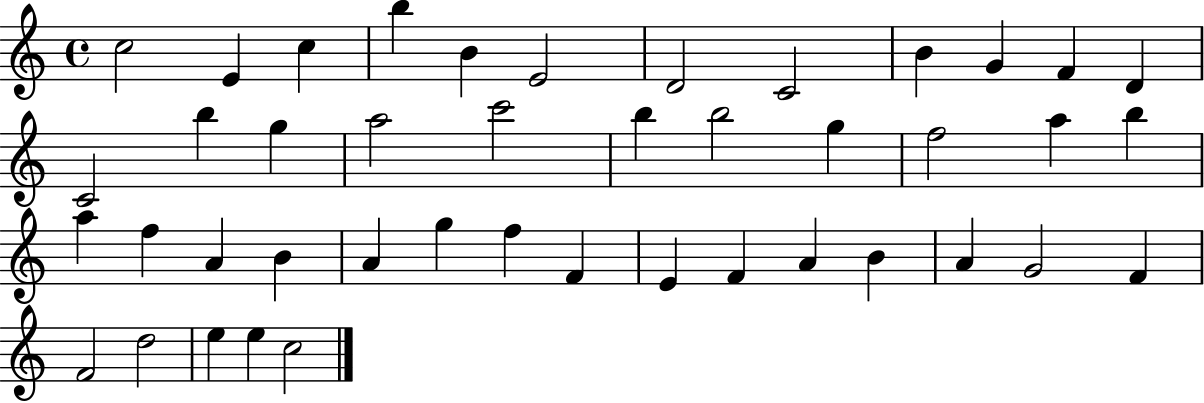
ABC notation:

X:1
T:
M:C
L:1/8
K:C
c4 E2 c2 | b2 B2 E4 | D4 C4 | B2 G2 F2 D2 |
C4 b2 g2 | a4 c'4 | b2 b4 g2 | f4 a2 b2 |
a2 f2 A2 B2 | A2 g2 f2 F2 | E2 F2 A2 B2 | A2 G4 F2 |
F4 d4 | e2 e2 c4 |]